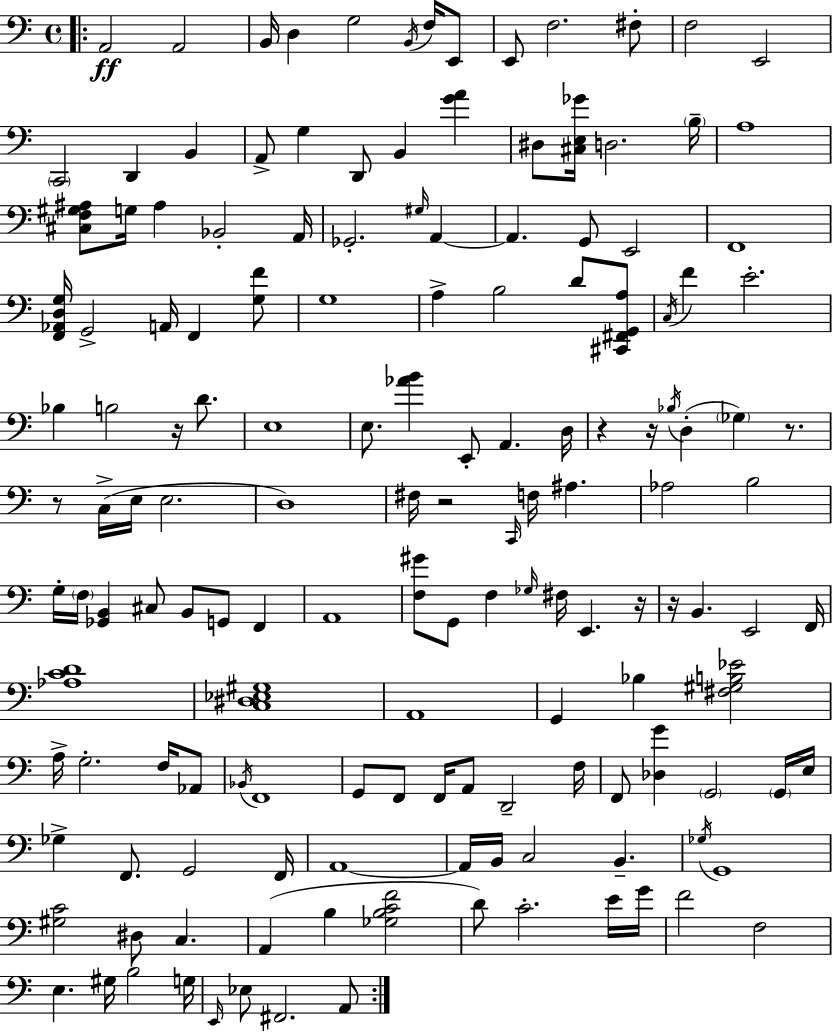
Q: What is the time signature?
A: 4/4